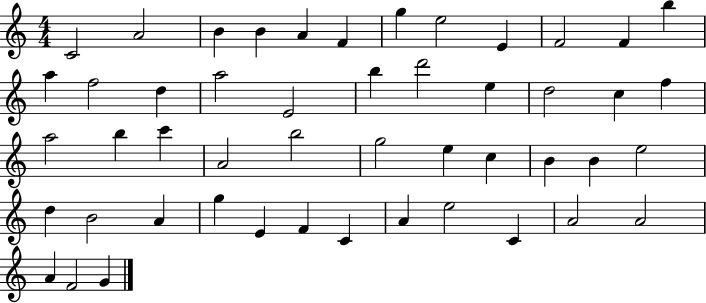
C4/h A4/h B4/q B4/q A4/q F4/q G5/q E5/h E4/q F4/h F4/q B5/q A5/q F5/h D5/q A5/h E4/h B5/q D6/h E5/q D5/h C5/q F5/q A5/h B5/q C6/q A4/h B5/h G5/h E5/q C5/q B4/q B4/q E5/h D5/q B4/h A4/q G5/q E4/q F4/q C4/q A4/q E5/h C4/q A4/h A4/h A4/q F4/h G4/q